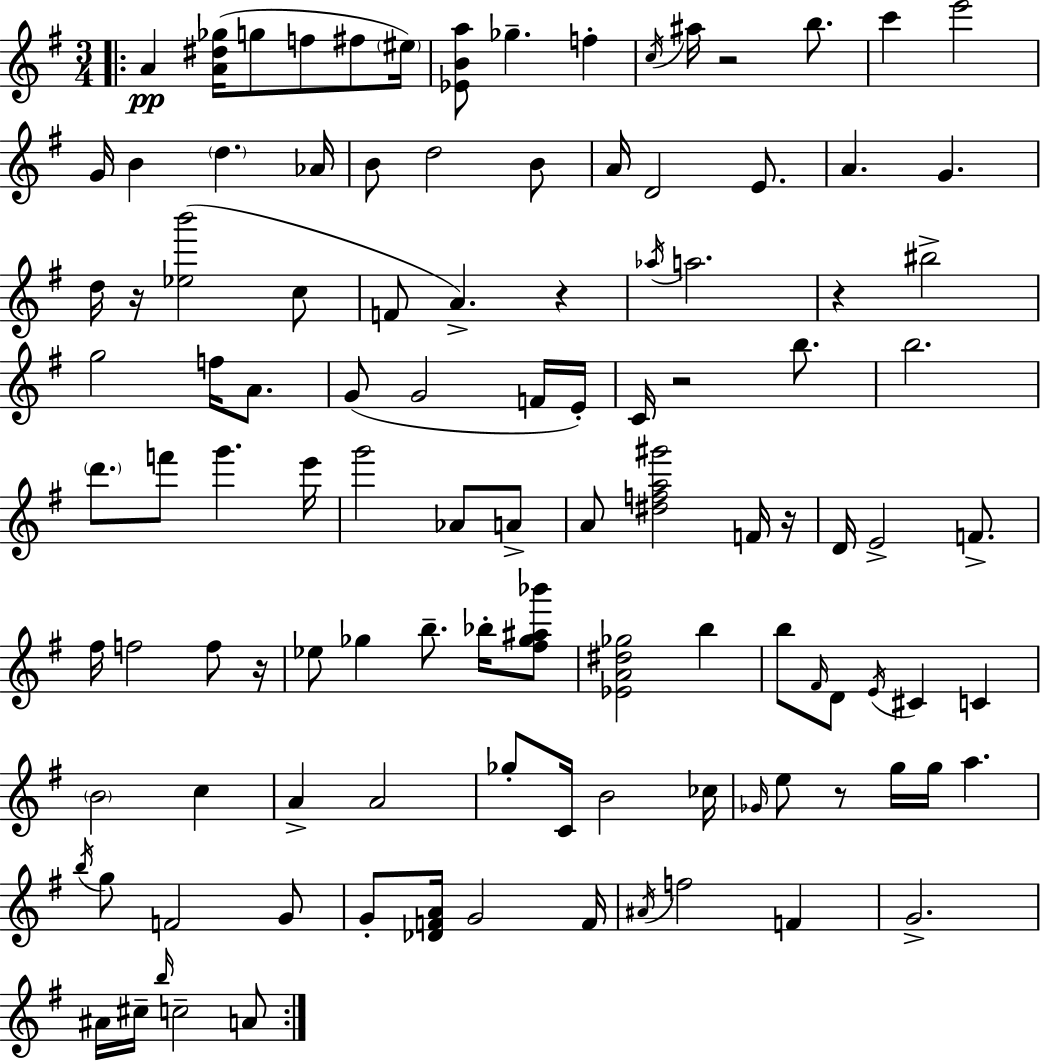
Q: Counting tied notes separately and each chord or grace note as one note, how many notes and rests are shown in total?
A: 111